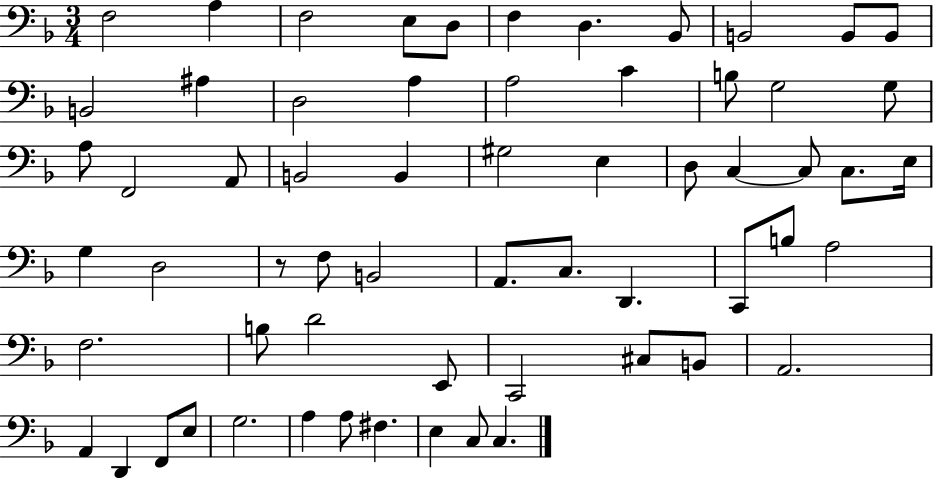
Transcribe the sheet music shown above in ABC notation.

X:1
T:
M:3/4
L:1/8
K:F clef=bass
F,4 A,2 | F,4 E, D, | F,2 D,3 B,, | =B,,4 =B,, =B,, |
=B,,4 ^A,2 | D,4 A,2 | A,4 C2 | =B, G,4 G, |
A, F,,4 A,, | =B,,4 =B,,2 | ^G,4 E,2 | D, C,2- C, C,3/2 E,/2 |
G,2 D,4 | z F, =B,,4 | A,,3/2 C,3/2 D,,3 | C,, =B, A,4 |
F,6 | =B, D4 E,, | C,,4 ^C, =B,, | A,,6 |
A,,2 D,,2 F,, E, | G,6 | A,2 A, ^F,3 | E,2 C, C,3 |]